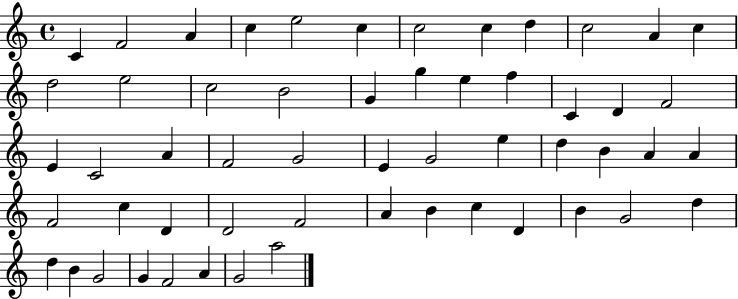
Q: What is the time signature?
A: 4/4